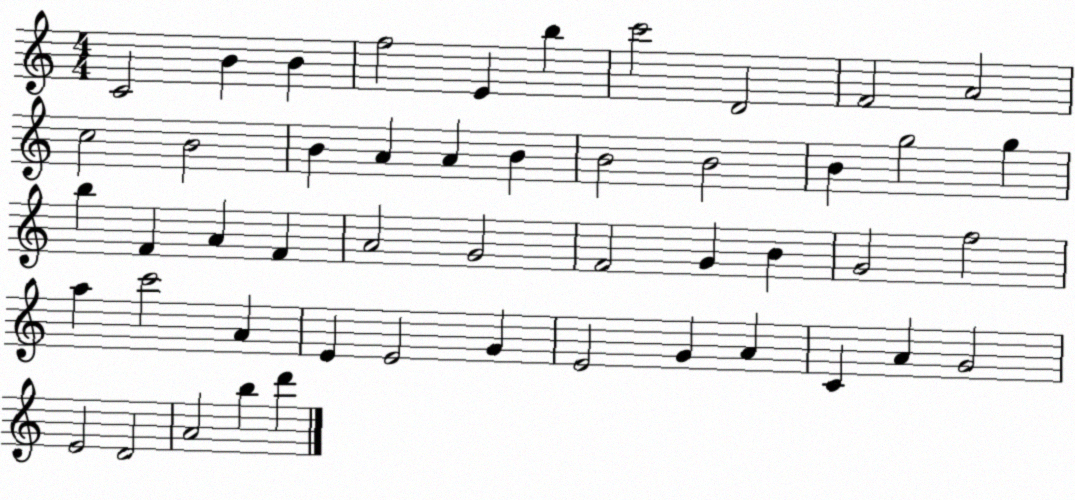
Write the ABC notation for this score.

X:1
T:
M:4/4
L:1/8
K:C
C4 B2 B2 | f4 E2 b2 | c'4 D4 | F4 A4 |
c4 B4 | B2 A2 A2 B2 | B4 B4 | B2 g4 g2 |
b2 F2 A2 F2 | A4 G4 | F4 G2 B2 | G4 f4 |
a2 c'4 A2 | E2 E4 G2 | E4 G2 A2 | C2 A2 G4 |
E4 D4 | A4 b2 d'2 |]